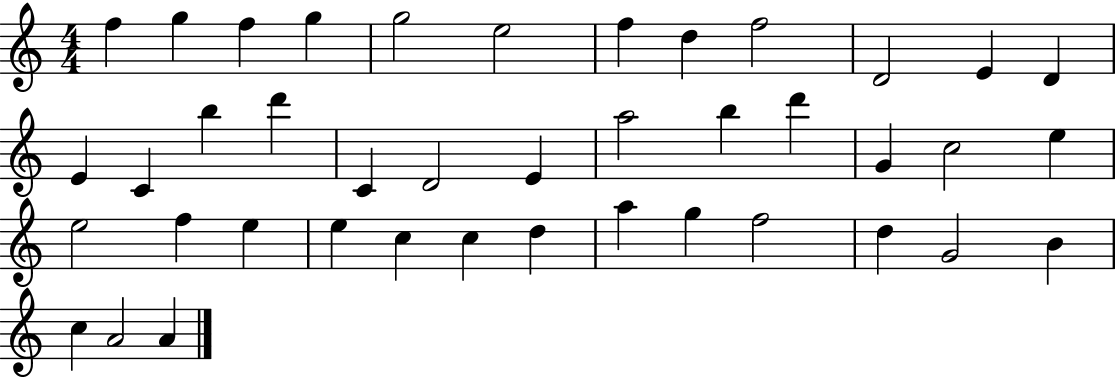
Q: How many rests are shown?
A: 0